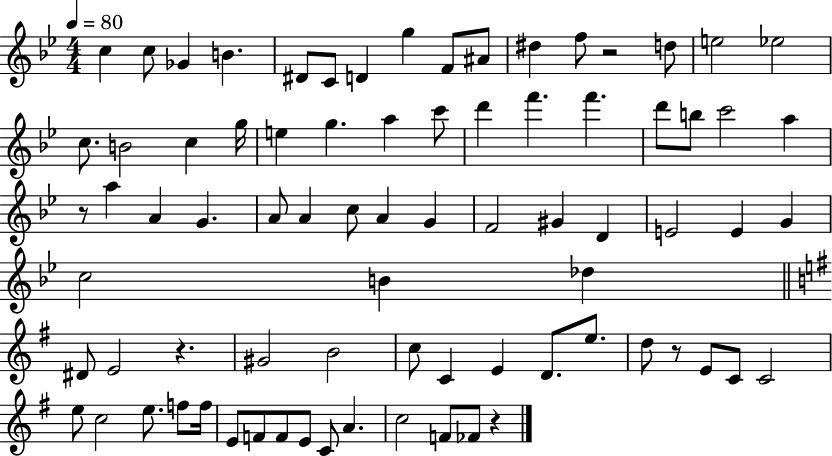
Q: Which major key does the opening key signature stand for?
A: Bb major